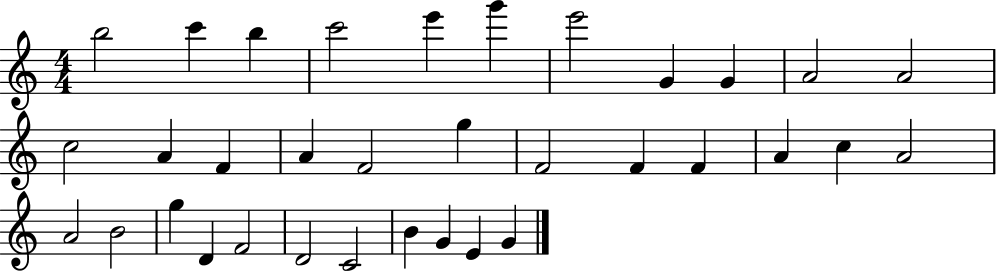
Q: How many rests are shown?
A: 0